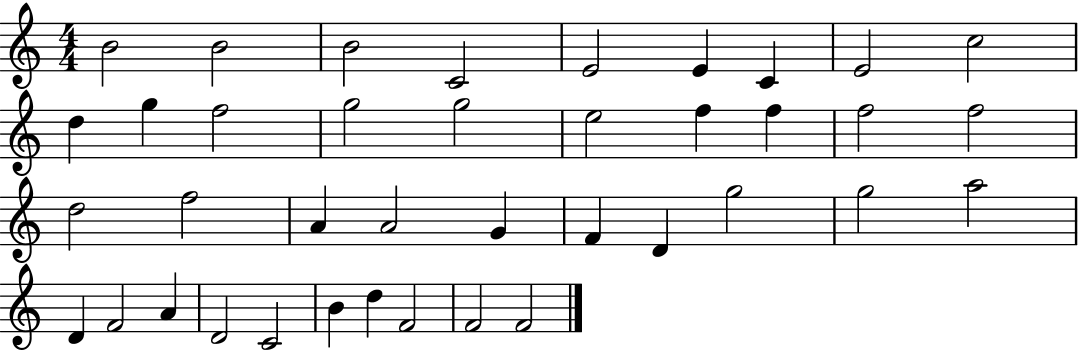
{
  \clef treble
  \numericTimeSignature
  \time 4/4
  \key c \major
  b'2 b'2 | b'2 c'2 | e'2 e'4 c'4 | e'2 c''2 | \break d''4 g''4 f''2 | g''2 g''2 | e''2 f''4 f''4 | f''2 f''2 | \break d''2 f''2 | a'4 a'2 g'4 | f'4 d'4 g''2 | g''2 a''2 | \break d'4 f'2 a'4 | d'2 c'2 | b'4 d''4 f'2 | f'2 f'2 | \break \bar "|."
}